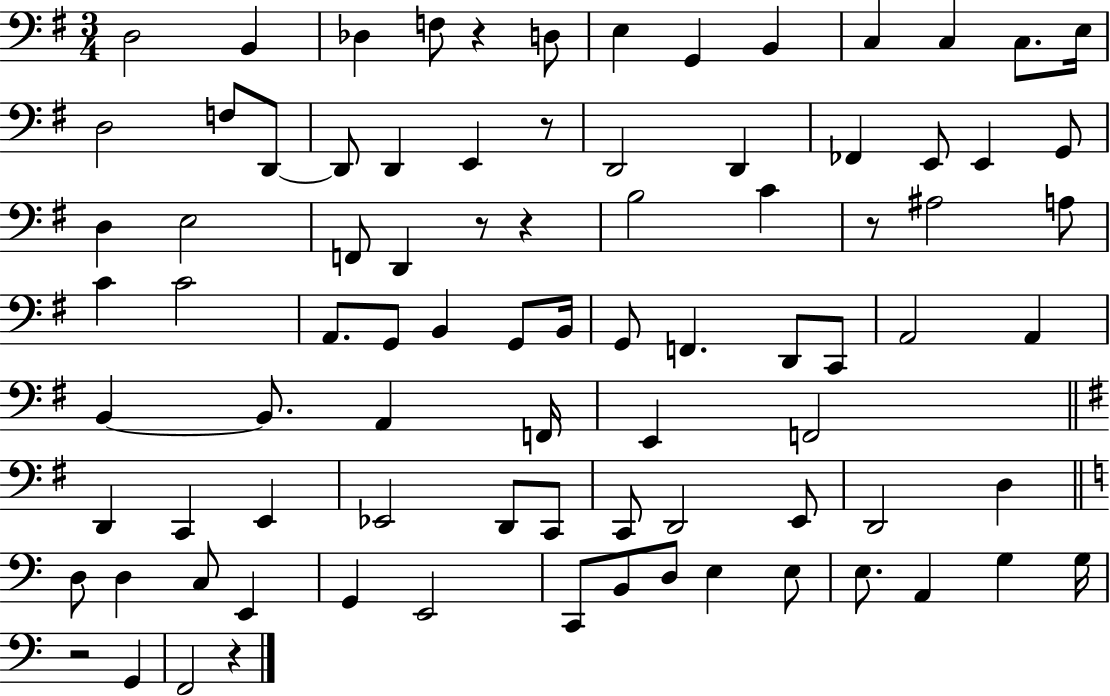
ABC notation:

X:1
T:
M:3/4
L:1/8
K:G clef=bass
D,4 B,,2 | _D,2 =F, z2 =D, | E,2 G,,2 B,,2 | C,2 C,2 C,3/2 E,/2 |
D,4 =F, D,,- | D,, D,,2 E,,2 z | D,,4 D,,2 | _F,,2 E,, E,,2 G,, |
D,2 E,4 | =F,, D,,2 z z2 | B,4 C2 | z ^A,4 =A, |
C2 C4 | A,,3/2 G,, B,,2 G,, B,,/2 | G,, =F,,3 D,, C,, | A,,4 A,,2 |
B,,2- B,,3/2 A,,2 =F,,/2 | E,,2 =F,,4 ||
K:Em clef=bass
D,,2 C,,2 E,,2 | _E,,4 D,, C,, | C,, D,,4 E,, | D,,4 D,2 ||
K:Am clef=bass
D, D,2 C, E,,2 | G,,2 E,,4 | C,, B,, D, E,2 E, | E,3/2 A,,2 G,2 G,/2 |
z4 G,,2 | F,,4 z2 |]